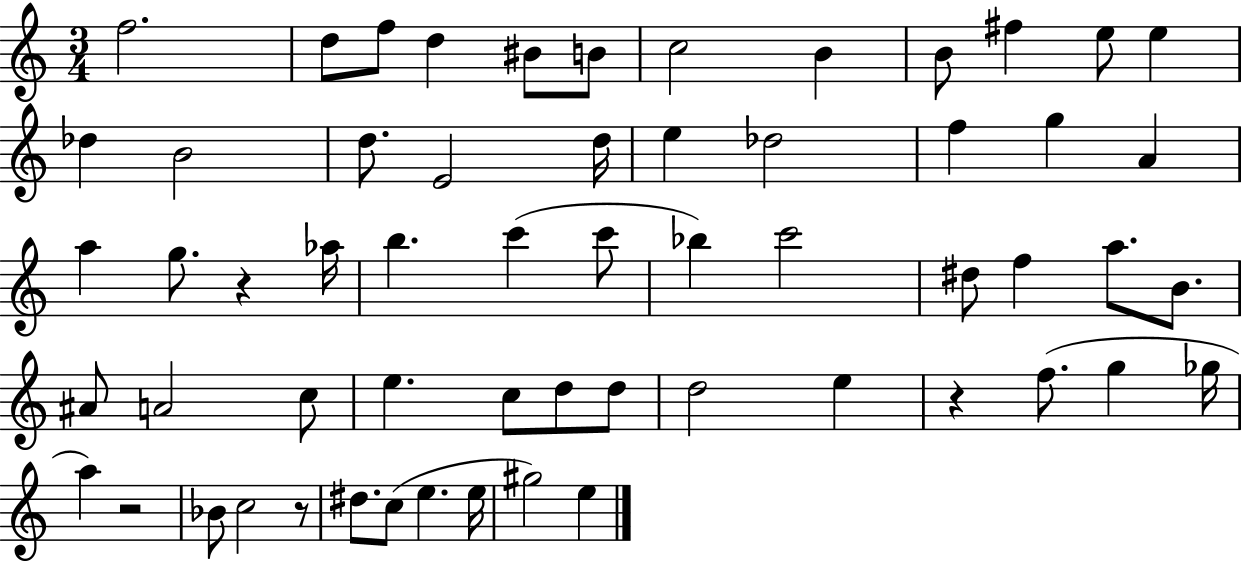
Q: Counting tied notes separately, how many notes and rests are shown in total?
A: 59